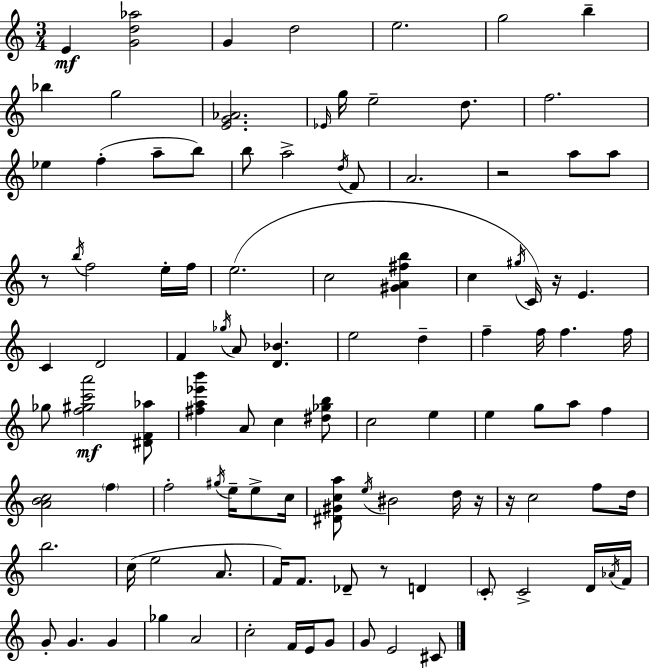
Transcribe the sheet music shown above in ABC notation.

X:1
T:
M:3/4
L:1/8
K:C
!mf!E2 [Gd_a]4 | G2 d4 | e6 | g4 !tenuto!b2 |
_b2 g4 | [EG_A]6 | {_E/2} g/2 !tenuto!=e4 d3/2 | f6 |
_e2 (.f2 !tenuto!a b) | b !accent!a4 {/d/2} F | A6 | z4 a a |
z {/b/2} f4 .e/2 f/2 | (e6 | c4 [^GA^fb]2 | c2 {/^g/2} C/2) z/2 E3 |
C2 D4 | F2 {/_g/2} A [D_B]3 | e4 !tenuto!d2 | !tenuto!f2 f/2 f3 f/2 |
_g !mf![f^gc'a']4 [^DF_a] | [^fa_e'b']2 A c2 [^d_gb] | c4 e2 | e2 g a f2 |
[ABc]4 f2 | .f4 {/^g/2} !tenuto!e/2 !accent!e c/2 | [^D^Gca] {/e/2} ^B4 =d/2 z/2 | z/2 c4 f d/2 |
b6 | (c/2 e4 A3/2 | F/2) F3/2 !tenuto!_D z =D2 | .C !accent!C4 D/2 {/_A/2} F/2 |
.G G3 G2 | _g2 A4 | .c4 F/2 E/2 G | G E4 ^C |]